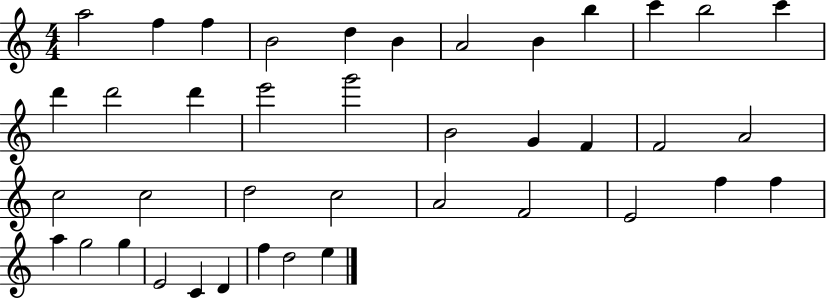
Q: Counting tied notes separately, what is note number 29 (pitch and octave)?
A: E4